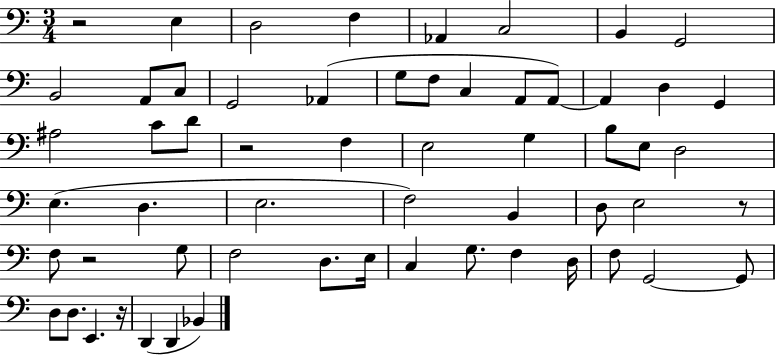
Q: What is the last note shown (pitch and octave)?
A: Bb2